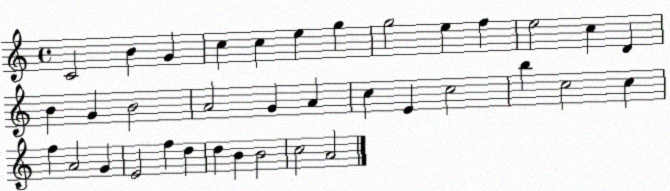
X:1
T:
M:C
L:1/8
K:C
C4 B2 G2 | c2 c2 e2 g2 | g4 e2 f2 | e4 c2 D2 |
B2 G2 B4 | A4 G2 A2 | c2 E2 c4 | b2 c4 c2 |
f2 A4 G2 | E4 f2 d2 | d2 B2 B4 | c4 A4 |]